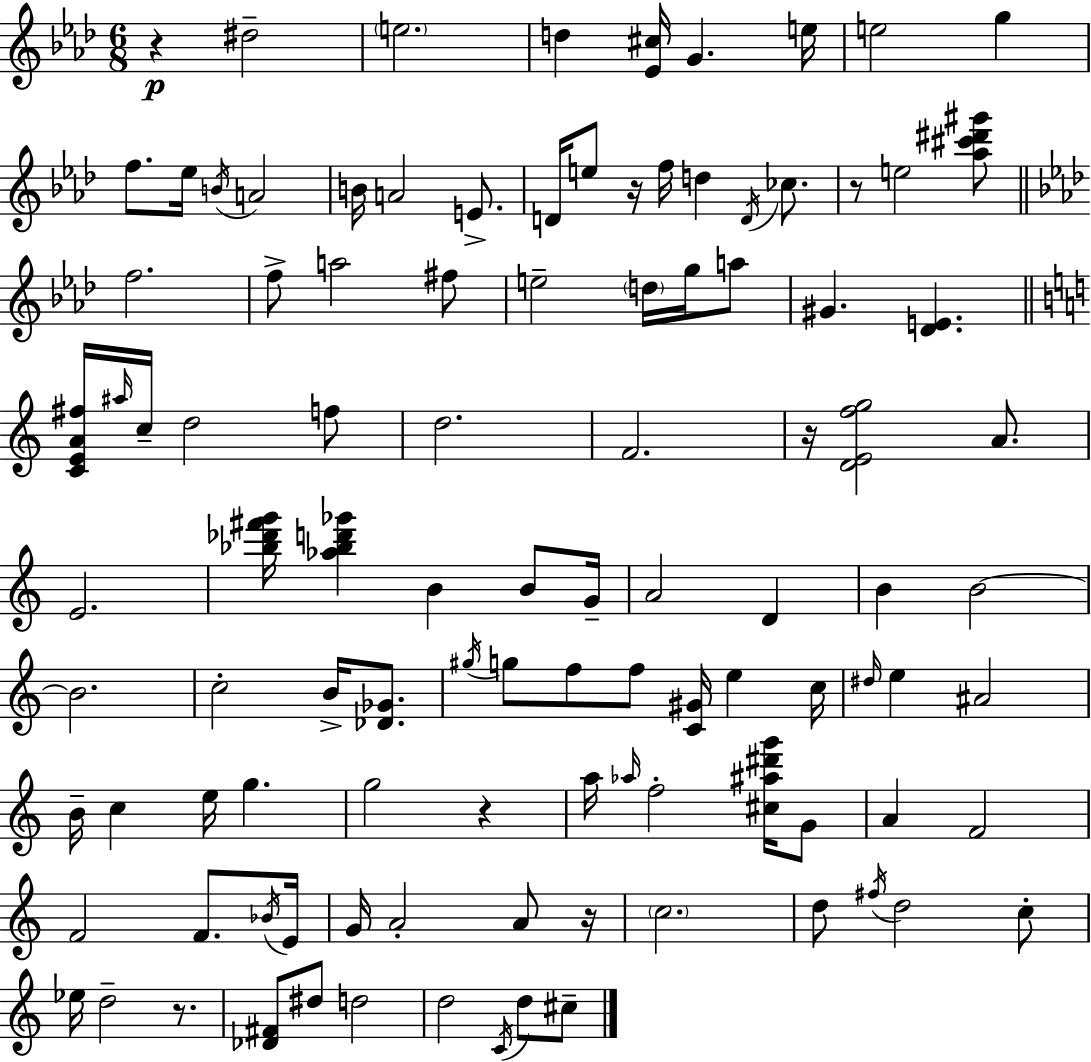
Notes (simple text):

R/q D#5/h E5/h. D5/q [Eb4,C#5]/s G4/q. E5/s E5/h G5/q F5/e. Eb5/s {B4/s} A4/h B4/s A4/h E4/e. D4/s E5/e R/s F5/s D5/q {D4/s} Cb5/e. R/e E5/h [Ab5,C#6,D#6,G#6]/e F5/h. F5/e A5/h F#5/e E5/h D5/s G5/s A5/e G#4/q. [Db4,E4]/q. [C4,E4,A4,F#5]/s {A#5/s} C5/s D5/h F5/e D5/h. F4/h. R/s [D4,E4,F5,G5]/h A4/e. E4/h. [Bb5,Db6,F#6,G6]/s [Ab5,Bb5,D6,Gb6]/q B4/q B4/e G4/s A4/h D4/q B4/q B4/h B4/h. C5/h B4/s [Db4,Gb4]/e. {G#5/s} G5/e F5/e F5/e [C4,G#4]/s E5/q C5/s {D#5/s} E5/q A#4/h B4/s C5/q E5/s G5/q. G5/h R/q A5/s {Ab5/s} F5/h [C#5,A#5,D#6,G6]/s G4/e A4/q F4/h F4/h F4/e. {Bb4/s} E4/s G4/s A4/h A4/e R/s C5/h. D5/e {F#5/s} D5/h C5/e Eb5/s D5/h R/e. [Db4,F#4]/e D#5/e D5/h D5/h {C4/s} D5/e C#5/e